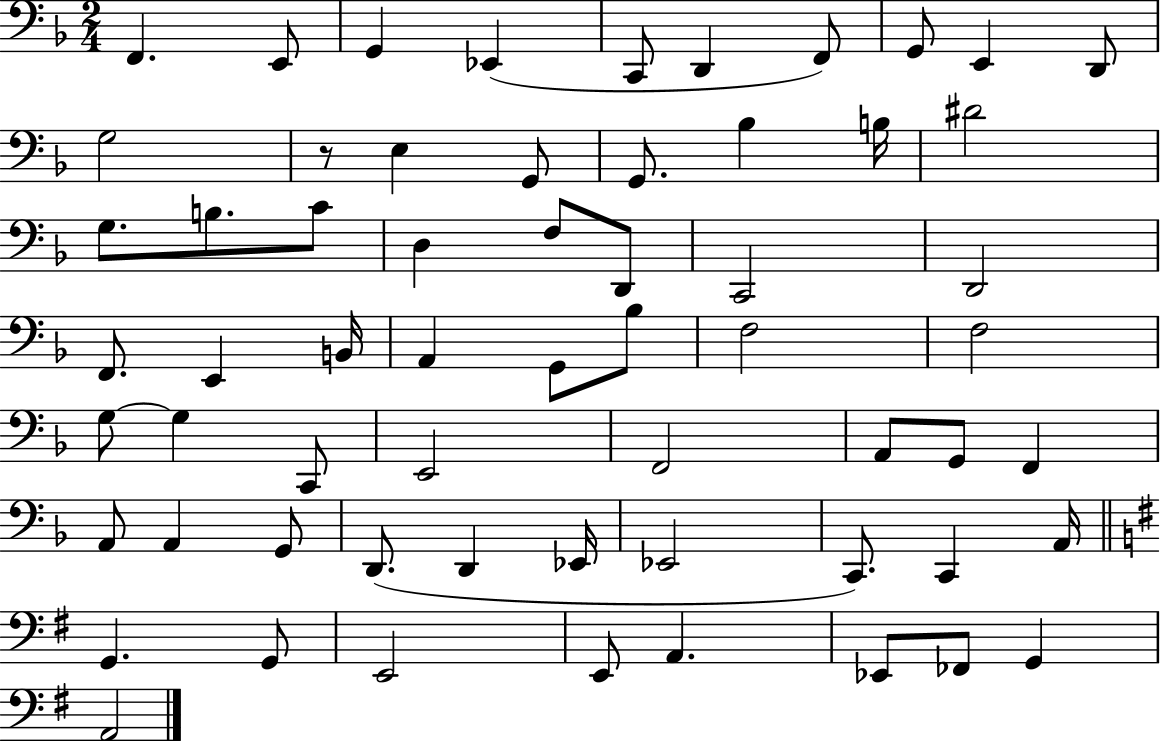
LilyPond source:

{
  \clef bass
  \numericTimeSignature
  \time 2/4
  \key f \major
  f,4. e,8 | g,4 ees,4( | c,8 d,4 f,8) | g,8 e,4 d,8 | \break g2 | r8 e4 g,8 | g,8. bes4 b16 | dis'2 | \break g8. b8. c'8 | d4 f8 d,8 | c,2 | d,2 | \break f,8. e,4 b,16 | a,4 g,8 bes8 | f2 | f2 | \break g8~ g4 c,8 | e,2 | f,2 | a,8 g,8 f,4 | \break a,8 a,4 g,8 | d,8.( d,4 ees,16 | ees,2 | c,8.) c,4 a,16 | \break \bar "||" \break \key e \minor g,4. g,8 | e,2 | e,8 a,4. | ees,8 fes,8 g,4 | \break a,2 | \bar "|."
}